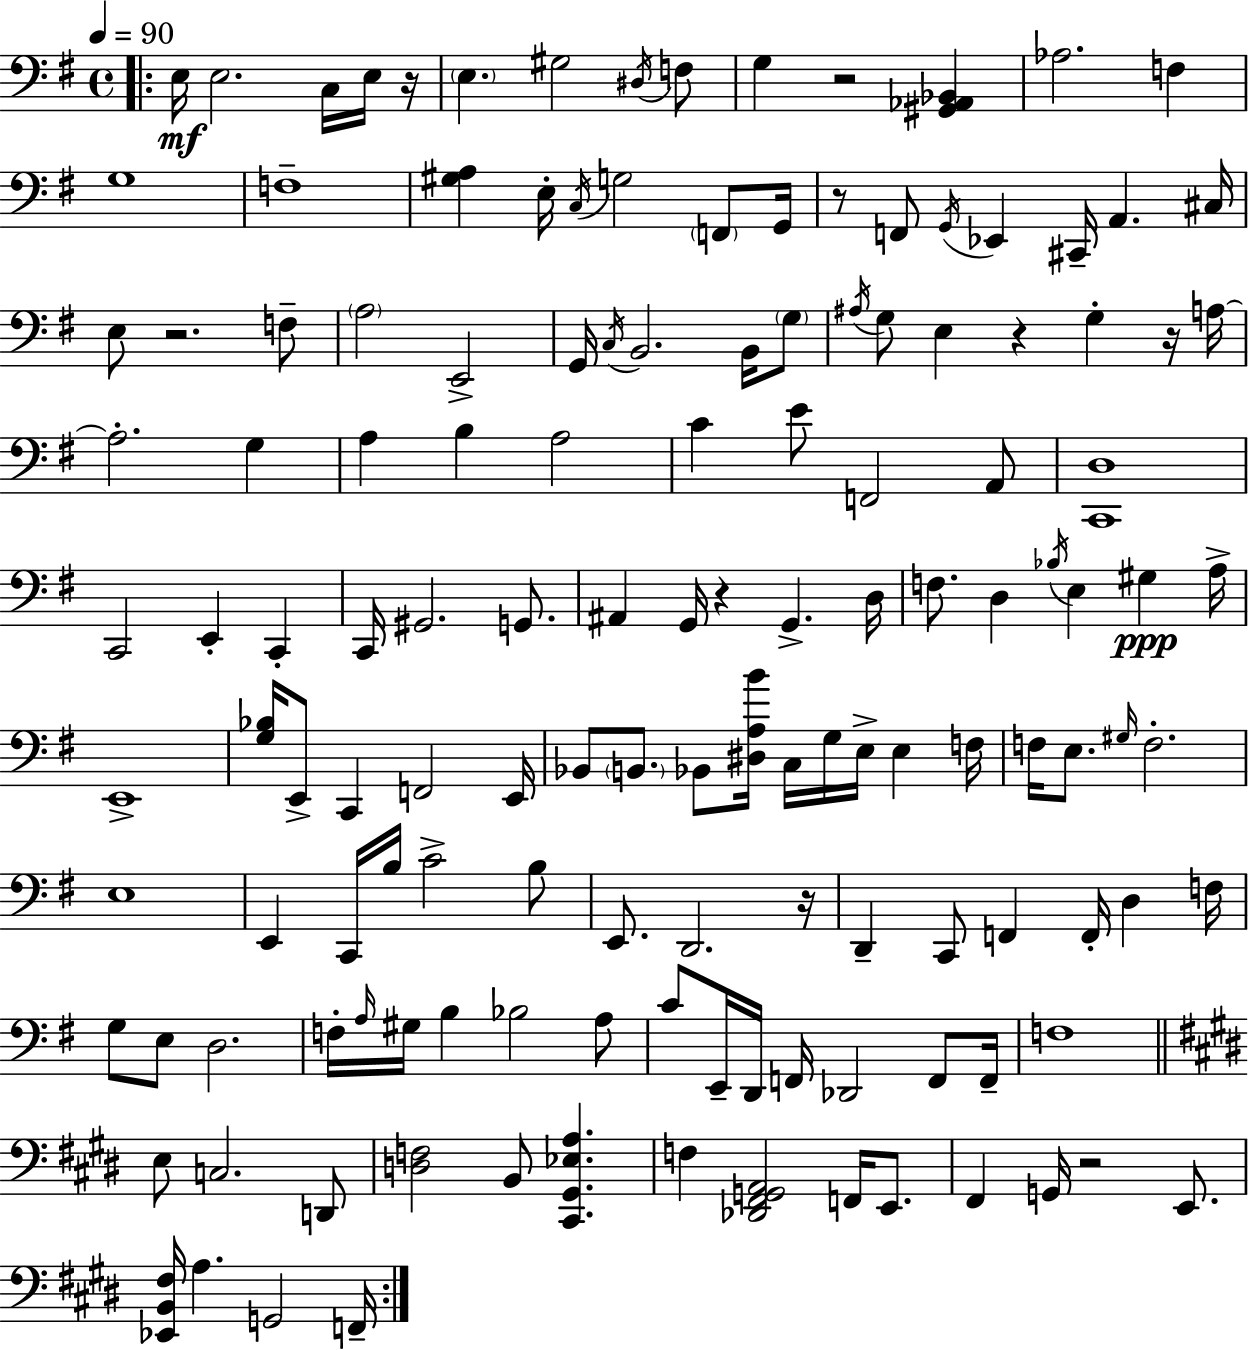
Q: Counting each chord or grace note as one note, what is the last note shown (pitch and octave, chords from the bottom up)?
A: F2